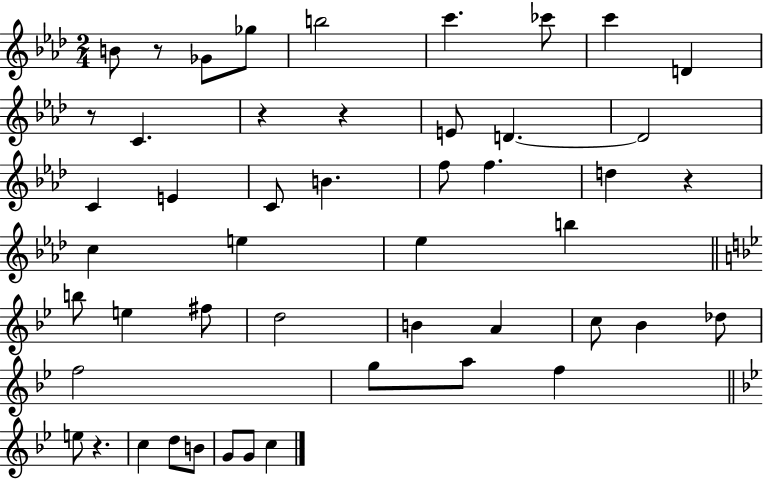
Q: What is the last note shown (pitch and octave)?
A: C5